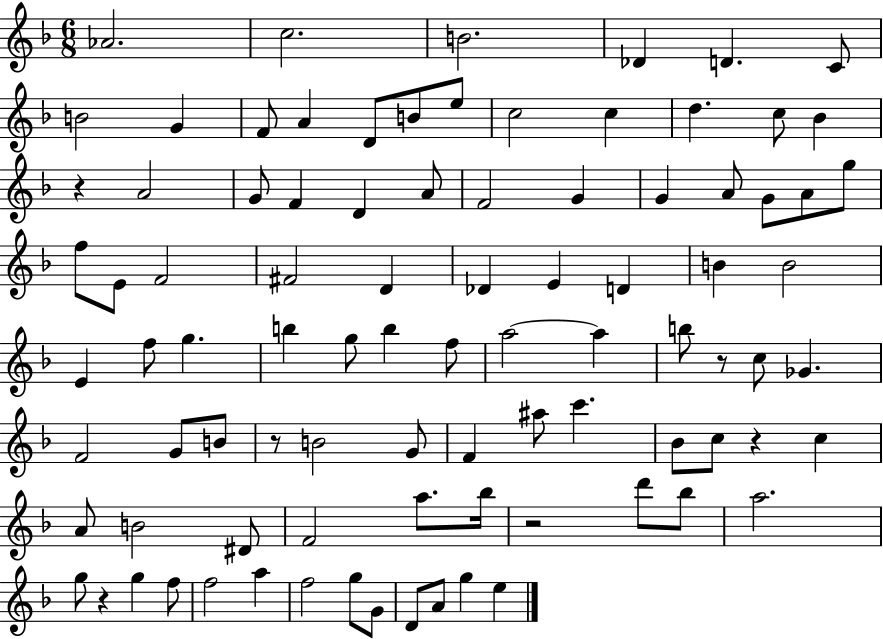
{
  \clef treble
  \numericTimeSignature
  \time 6/8
  \key f \major
  aes'2. | c''2. | b'2. | des'4 d'4. c'8 | \break b'2 g'4 | f'8 a'4 d'8 b'8 e''8 | c''2 c''4 | d''4. c''8 bes'4 | \break r4 a'2 | g'8 f'4 d'4 a'8 | f'2 g'4 | g'4 a'8 g'8 a'8 g''8 | \break f''8 e'8 f'2 | fis'2 d'4 | des'4 e'4 d'4 | b'4 b'2 | \break e'4 f''8 g''4. | b''4 g''8 b''4 f''8 | a''2~ a''4 | b''8 r8 c''8 ges'4. | \break f'2 g'8 b'8 | r8 b'2 g'8 | f'4 ais''8 c'''4. | bes'8 c''8 r4 c''4 | \break a'8 b'2 dis'8 | f'2 a''8. bes''16 | r2 d'''8 bes''8 | a''2. | \break g''8 r4 g''4 f''8 | f''2 a''4 | f''2 g''8 g'8 | d'8 a'8 g''4 e''4 | \break \bar "|."
}